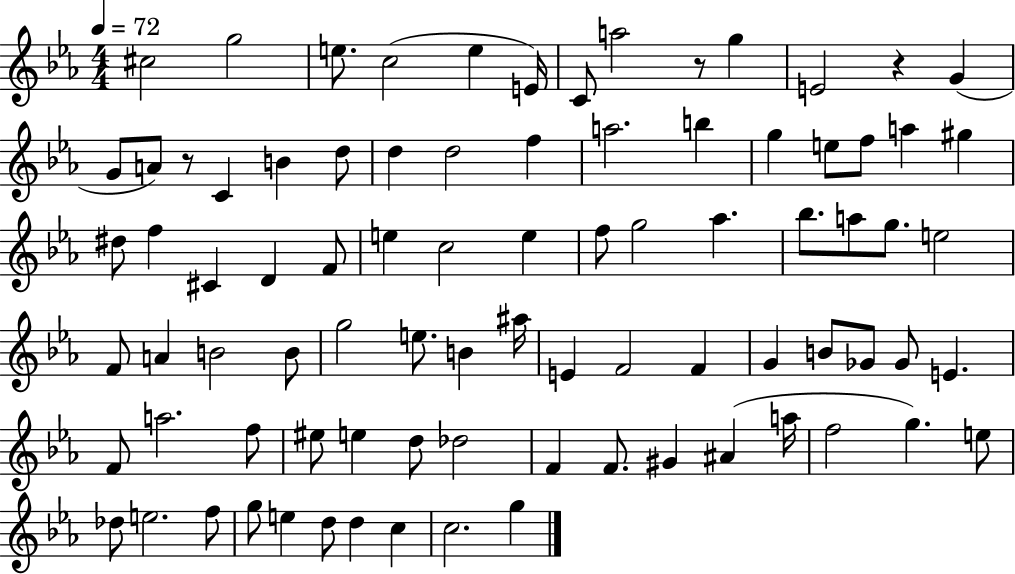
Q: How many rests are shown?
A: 3